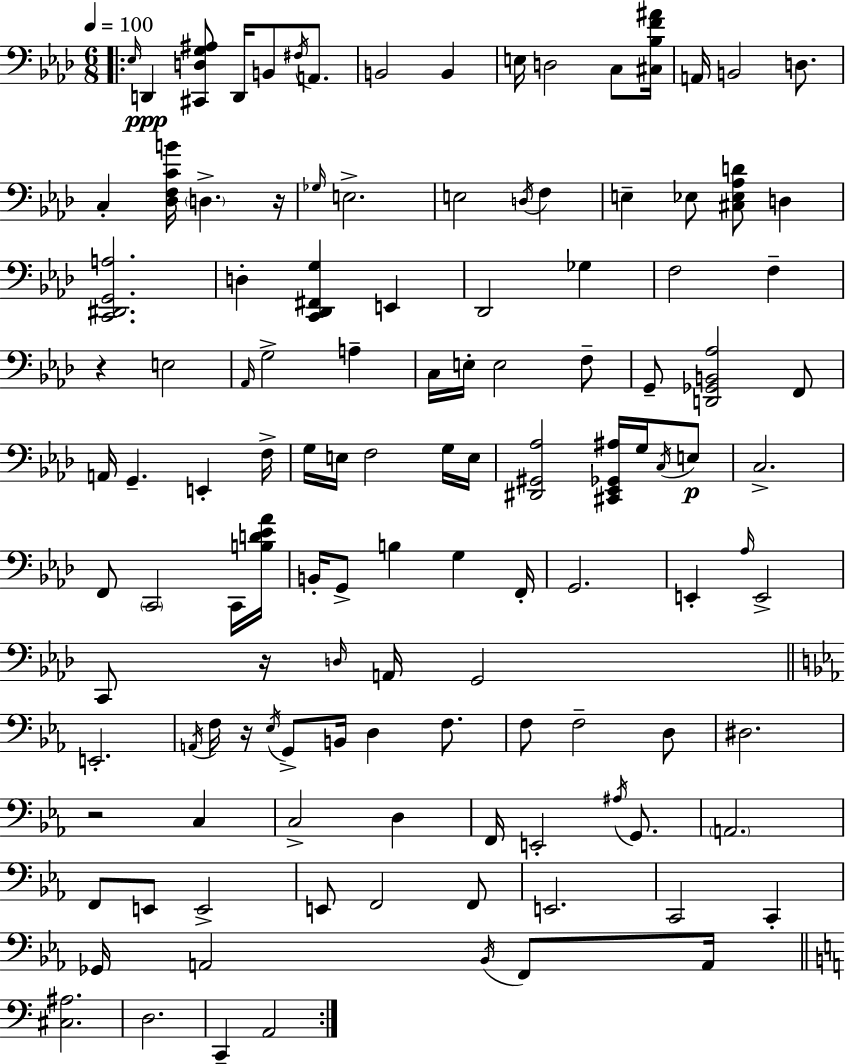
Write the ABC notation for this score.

X:1
T:
M:6/8
L:1/8
Q:1/4=100
K:Fm clef=bass
|: {E,/2} !ppp!=D,,2 [^C,,=D,G,^A,] =D,,/2 =B,, {/^F,/2} =A,,3/2 | =B,,4 =B,,2 | =E,/2 =D,4 C, [^C,B,F^A]/2 | =A,,/2 =B,,4 =D,3/2 |
.C,2 [D,F,C=B]/2 !accent!=D,3 z/2 | {_G,/2} !accent!=E,6 | =E,4 {/=D,/2} F,2 | !tenuto!=E,2 _E, [^C,_E,A,=D] =D,2 |
[C,,^D,,G,,=A,]6 | .=D,2 [C,,_D,,^F,,G,]2 =E,,2 | D,,4 _G,2 | F,4 !tenuto!F,2 |
z2 =E,4 | {A,,/2} !accent!G,4 !tenuto!=A,2 | C,/2 .=E,/2 =E,4 !tenuto!F, | !tenuto!G,, [=D,,_G,,=B,,A,]4 F,, |
=A,,/2 !tenuto!G,,3 .=E,,2 !accent!F,/2 | G,/2 =E,/2 F,4 G,/2 =E,/2 | [^D,,^G,,A,]4 [^C,,E,,_G,,^A,]/2 =G,/2 {/=C,/2} !p!=E, | !accent!C,6 |
F,, C,,4 C,,/2 [=B,=DEA]/2 | .=B,,/2 !accent!G,, =B,2 G,2 .F,,/2 | G,,6 | .=E,,2 {A,/2} !accent!=E,,4 |
C,, z/2 {=D,/2} =A,,/2 G,,4 ||
K:Eb clef=bass
.=E,,6 | {/=A,,/2} F,/2 z/2 {/E,/2} !accent!G,, =B,,/2 D,2 F,3/2 | F, !tenuto!F,4 D, | ^D,6 |
z4 C,2 | !accent!C,4 D,2 | F,,/2 .=E,,4 {/^A,/2} G,,3/2 | =A,,6 |
F,, =E,, !accent!=E,,4 | =E,, F,,4 F,, | =E,,6 | C,,4 .C,,2 |
_G,,/2 =A,,4 {/B,,/2} F,, =A,,/2 ||
K:Am clef=bass
[^C,^A,]6 | D,6 | !tenuto!C,,2 A,,4 :|